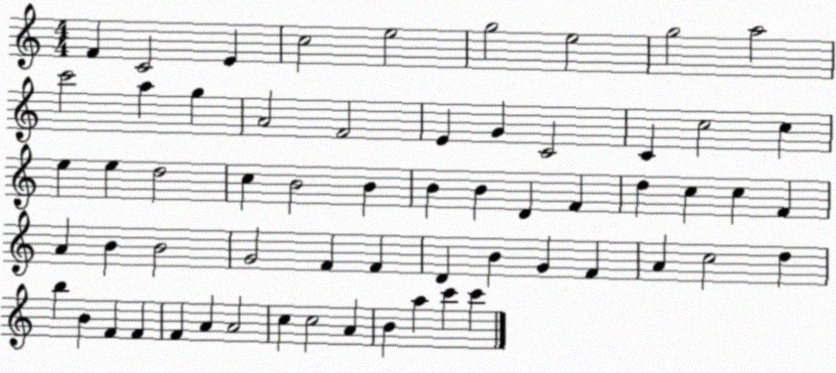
X:1
T:
M:4/4
L:1/8
K:C
F2 C4 E2 | c4 e4 | g4 e4 | g4 a4 |
c'4 a2 g2 | A4 F4 | E2 G2 C4 | C2 c4 c2 |
e2 e2 d4 | c2 B4 B2 | B2 B2 D2 F2 | d2 c2 c2 F2 |
A2 B2 B4 | G4 F2 F2 | D2 B2 G2 F2 | A2 c4 d2 |
b2 B2 F2 F2 | F2 A2 A4 | c2 c4 A2 | B2 a2 c'2 c'2 |]